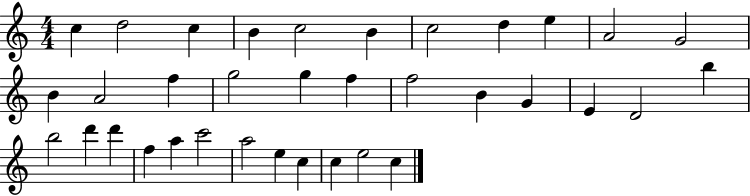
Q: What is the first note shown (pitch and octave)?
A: C5